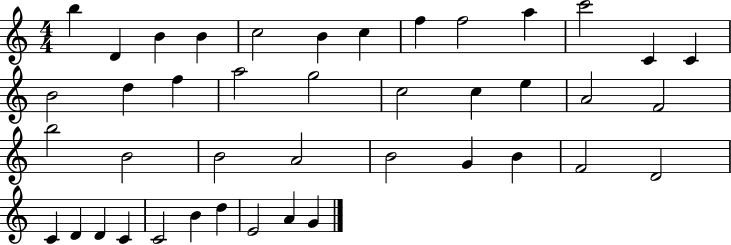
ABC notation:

X:1
T:
M:4/4
L:1/8
K:C
b2 D2 B2 B2 | c4 B2 c2 | f2 f4 a2 | c'4 C2 C2 |
B4 d2 f2 | a4 g4 | c4 c2 e2 | A4 F4 |
b4 B4 | B4 A4 | B4 G2 B2 | F4 D4 |
C2 D2 D2 C2 | C4 B2 d2 | E4 A2 G2 |]